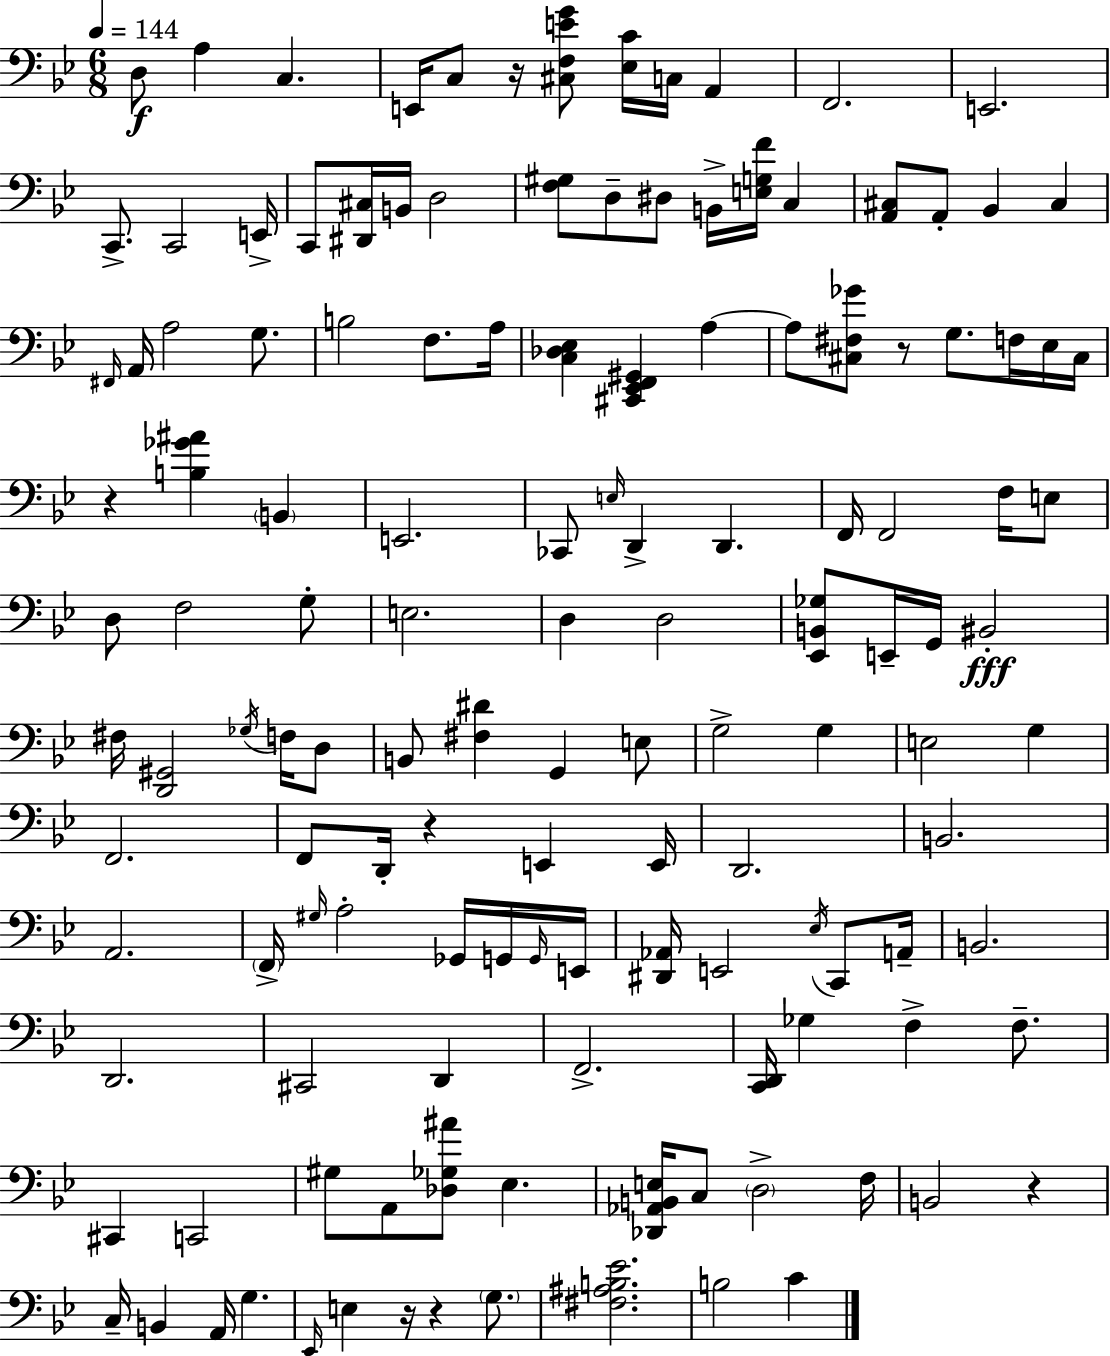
{
  \clef bass
  \numericTimeSignature
  \time 6/8
  \key bes \major
  \tempo 4 = 144
  d8\f a4 c4. | e,16 c8 r16 <cis f e' g'>8 <ees c'>16 c16 a,4 | f,2. | e,2. | \break c,8.-> c,2 e,16-> | c,8 <dis, cis>16 b,16 d2 | <f gis>8 d8-- dis8 b,16-> <e g f'>16 c4 | <a, cis>8 a,8-. bes,4 cis4 | \break \grace { fis,16 } a,16 a2 g8. | b2 f8. a16 | <c des ees>4 <cis, ees, f, gis,>4 a4~ | a8 <cis fis ges'>8 r8 g8. f16 ees16 cis16 | \break r4 <b ges' ais'>4 \parenthesize b,4 | e,2. | ces,8 \grace { e16 } d,4-> d,4. | f,16 f,2 f16 e8 | \break d8 f2 g8-. | e2. | d4 d2 | <ees, b, ges>8 e,16-- g,16 bis,2-.\fff | \break fis16 <d, gis,>2 \acciaccatura { ges16 } f16 d8 | b,8 <fis dis'>4 g,4 e8 | g2-> g4 | e2 g4 | \break f,2. | f,8 d,16-. r4 e,4 e,16 | d,2. | b,2. | \break a,2. | \parenthesize f,16-> \grace { gis16 } a2-. ges,16 g,16 \grace { g,16 } e,16 | <dis, aes,>16 e,2 \acciaccatura { ees16 } c,8 a,16-- | b,2. | \break d,2. | cis,2 d,4 | f,2.-> | <c, d,>16 ges4 f4-> f8.-- | \break cis,4 c,2 | gis8 a,8 <des ges ais'>8 ees4. | <des, aes, b, e>16 c8 \parenthesize d2-> f16 | b,2 r4 | \break c16-- b,4 a,16 g4. | \grace { ees,16 } e4 r16 r4 \parenthesize g8. | <fis ais b ees'>2. | b2 c'4 | \break \bar "|."
}